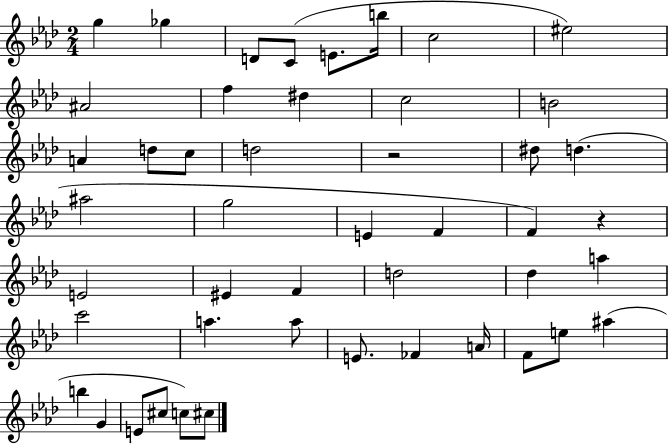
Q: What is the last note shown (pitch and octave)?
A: C#5